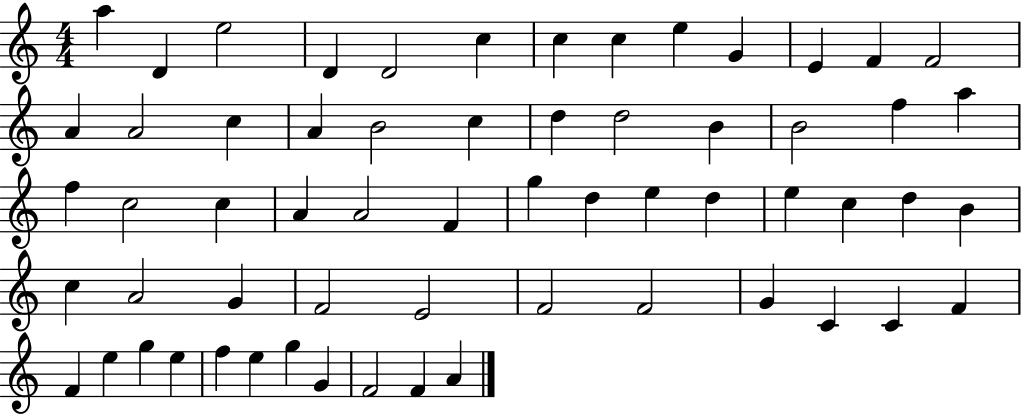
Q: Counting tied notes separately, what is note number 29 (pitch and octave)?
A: A4